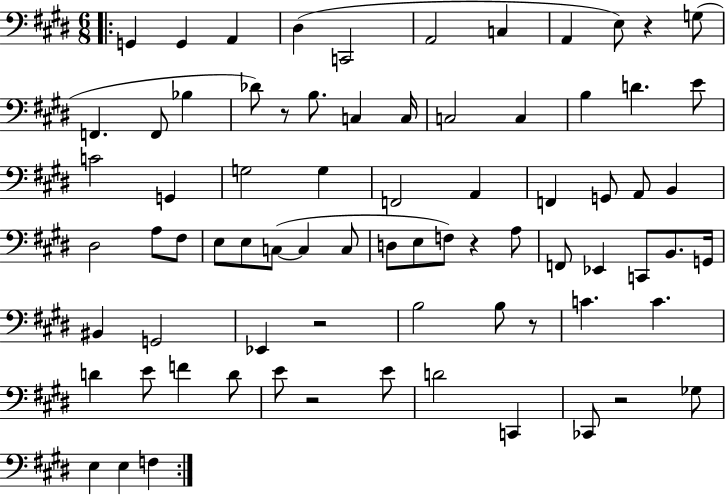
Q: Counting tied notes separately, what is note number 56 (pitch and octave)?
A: C4